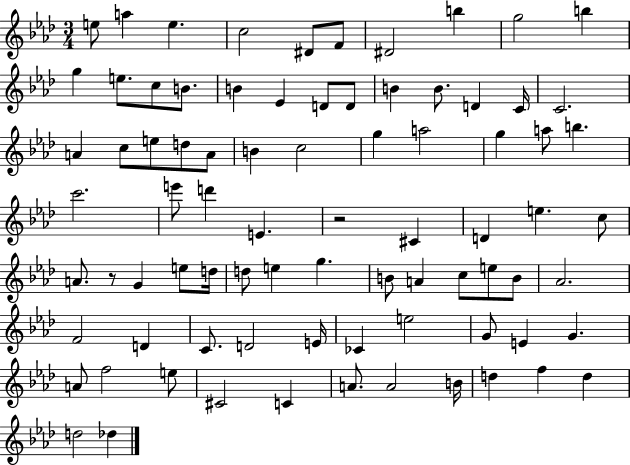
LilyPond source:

{
  \clef treble
  \numericTimeSignature
  \time 3/4
  \key aes \major
  e''8 a''4 e''4. | c''2 dis'8 f'8 | dis'2 b''4 | g''2 b''4 | \break g''4 e''8. c''8 b'8. | b'4 ees'4 d'8 d'8 | b'4 b'8. d'4 c'16 | c'2. | \break a'4 c''8 e''8 d''8 a'8 | b'4 c''2 | g''4 a''2 | g''4 a''8 b''4. | \break c'''2. | e'''8 d'''4 e'4. | r2 cis'4 | d'4 e''4. c''8 | \break a'8. r8 g'4 e''8 d''16 | d''8 e''4 g''4. | b'8 a'4 c''8 e''8 b'8 | aes'2. | \break f'2 d'4 | c'8. d'2 e'16 | ces'4 e''2 | g'8 e'4 g'4. | \break a'8 f''2 e''8 | cis'2 c'4 | a'8. a'2 b'16 | d''4 f''4 d''4 | \break d''2 des''4 | \bar "|."
}